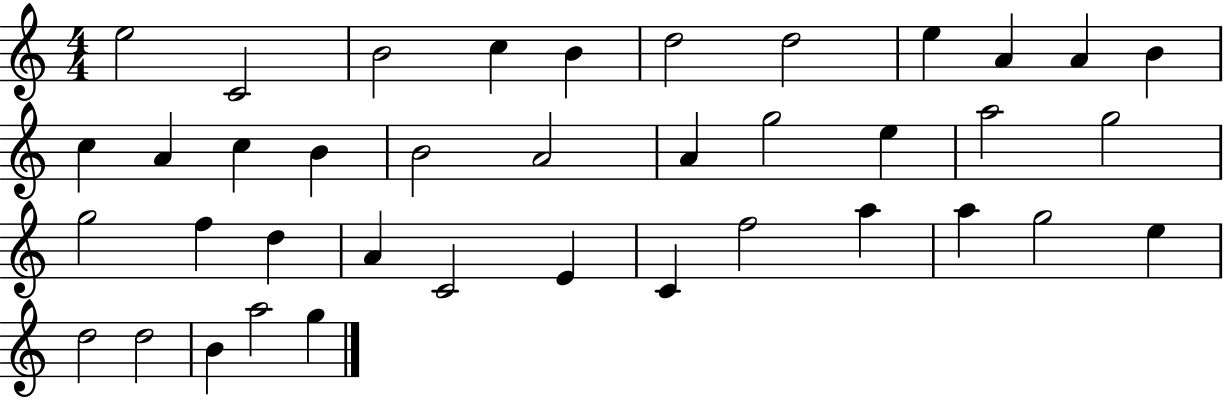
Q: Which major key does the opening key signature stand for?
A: C major